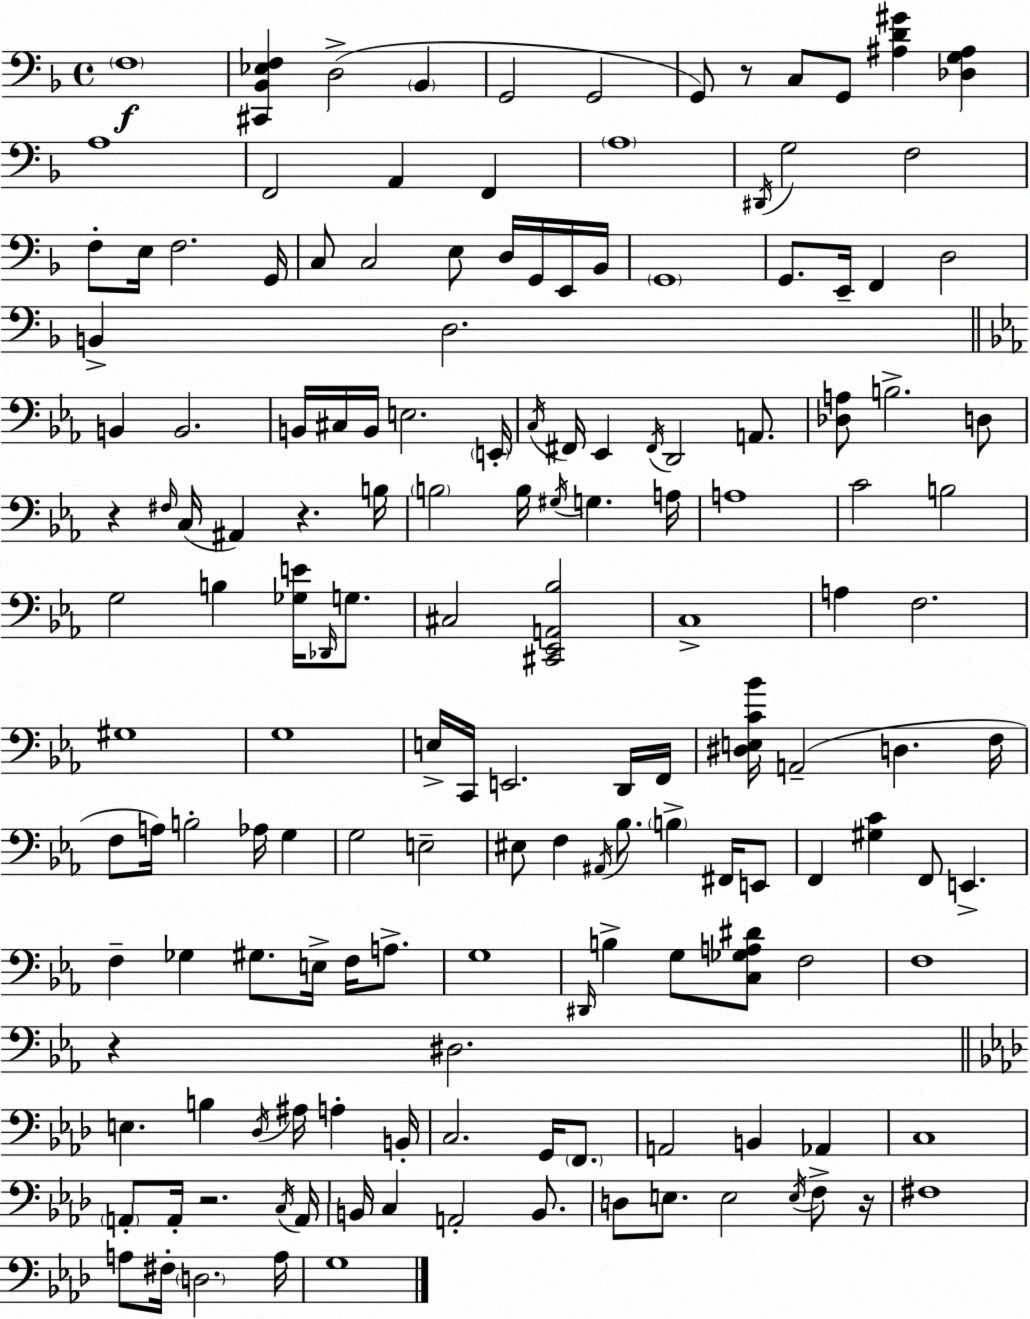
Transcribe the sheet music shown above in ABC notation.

X:1
T:
M:C
L:1/8
K:Dm clef=bass
!f!F,8 | [^C,,B,,_E,F,]2 (!accent!D,4 B,,2 | G,,4 G,,4 | G,,) z C, G,, [^A,D^G]2 [_D,=G,^A,]2 |
A,8 | F,,4 A,,2 F,,2 | A,8 | {/^D,,/2} G,4 F,4 |
.F, E,/2 F,6 G,,/2 | C, C,4 E, D,/2 G,,/2 E,,/2 B,,/2 | G,,8 | G,,3/2 !tenuto!E,,/2 F,,2 D,4 |
!accent!=B,,2 D,6 ||
K:Eb clef=bass
=B,,2 =B,,6 | =B,,/2 ^C,/2 =B,,/2 =E,6 .=E,,/2 | {/C,/2} ^F,,/2 E,,2 {/^F,,/2} D,,4 =A,,3/2 | [_D,=A,] !accent!=B,6 =D, |
z2 {^F,/2} (C,/2 ^A,,2) z3 =B,/2 | =B,4 =B,/2 {/^G,/2} =G,3 =A,/2 | =A,8 | C4 =B,4 |
G,4 =B,2 [_G,=E]/2 {_D,,/2} =G,3/2 | ^C,4 [^C,,E,,=A,,B,]4 | !accent!C,8 | =A,2 F,6 |
^G,8 | G,8 | !accent!=E,/2 C,,/2 =E,,6 D,,/2 F,,/2 | [^D,=E,CB]/2 (!tenuto!=A,,4 =D,3 F,/2 |
F, =A,/2) .=B,4 _A,/2 G,2 | G,4 !tenuto!=E,4 | ^E, F,2 {/^A,,/2} B,3/2 !accent!=B,2 ^F,,/2 =E,, | F,,2 [^G,C]2 F,, !accent!=E,,3 |
!tenuto!F,2 _G,2 ^G,3/2 !accent!=E,/2 F,/2 !accent!=A,3/2 | G,8 | {^D,,/2} !accent!=B,2 G, [C,_G,=A,^D] F,4 | F,8 |
z2 ^D,6 ||
K:Fm clef=bass
=E,3 =B,2 {/D,/2} ^A,/2 .=A,2 .=B,,/2 | C,6 G,,/2 F,,3/2 | =A,,4 =B,,2 _A,,2 | C,8 |
.=A,, .=A,,/2 z6 {/C,/2} =A,,/2 | =B,,/2 C,2 .=A,,4 =B,,3/2 | =D, =E,3/2 =E,4 {/=E,/2} !accent!F, z/2 | ^F,8 |
=A, .^F,/2 =D,6 =A,/2 | G,8 |]